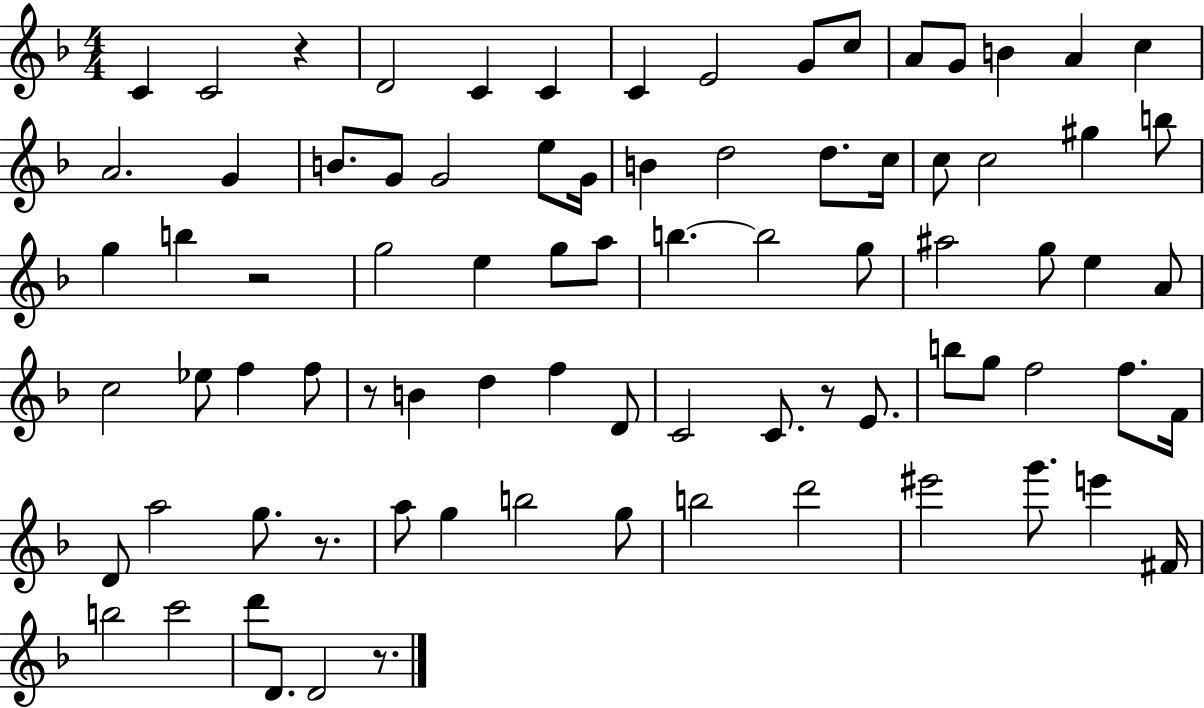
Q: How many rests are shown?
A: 6